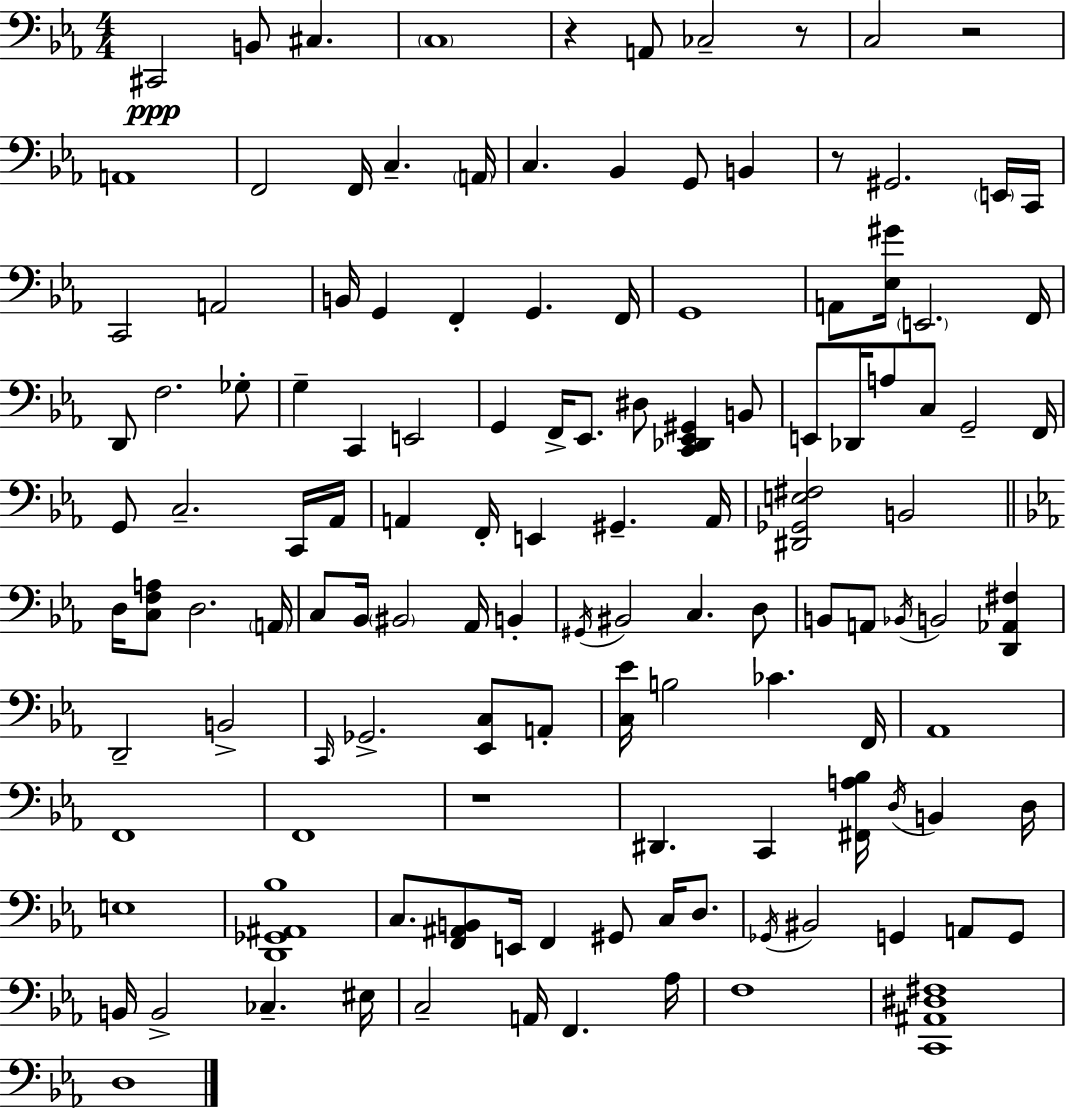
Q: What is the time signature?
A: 4/4